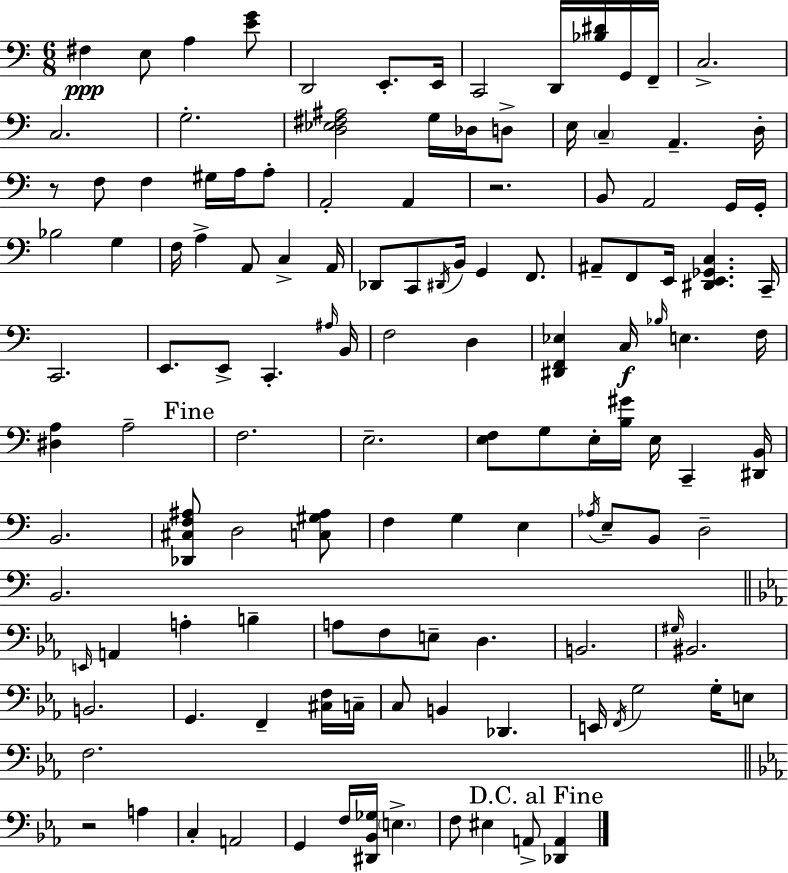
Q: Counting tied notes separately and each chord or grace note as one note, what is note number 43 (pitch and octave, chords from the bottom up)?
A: C2